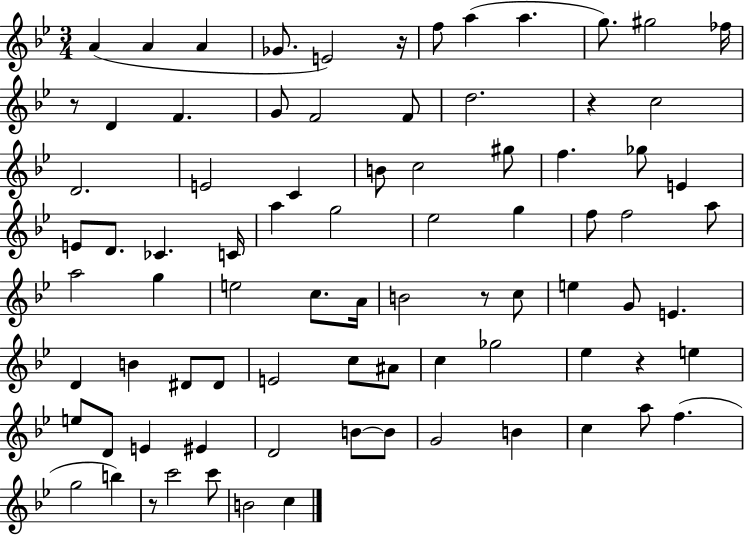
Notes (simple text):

A4/q A4/q A4/q Gb4/e. E4/h R/s F5/e A5/q A5/q. G5/e. G#5/h Fb5/s R/e D4/q F4/q. G4/e F4/h F4/e D5/h. R/q C5/h D4/h. E4/h C4/q B4/e C5/h G#5/e F5/q. Gb5/e E4/q E4/e D4/e. Cb4/q. C4/s A5/q G5/h Eb5/h G5/q F5/e F5/h A5/e A5/h G5/q E5/h C5/e. A4/s B4/h R/e C5/e E5/q G4/e E4/q. D4/q B4/q D#4/e D#4/e E4/h C5/e A#4/e C5/q Gb5/h Eb5/q R/q E5/q E5/e D4/e E4/q E#4/q D4/h B4/e B4/e G4/h B4/q C5/q A5/e F5/q. G5/h B5/q R/e C6/h C6/e B4/h C5/q